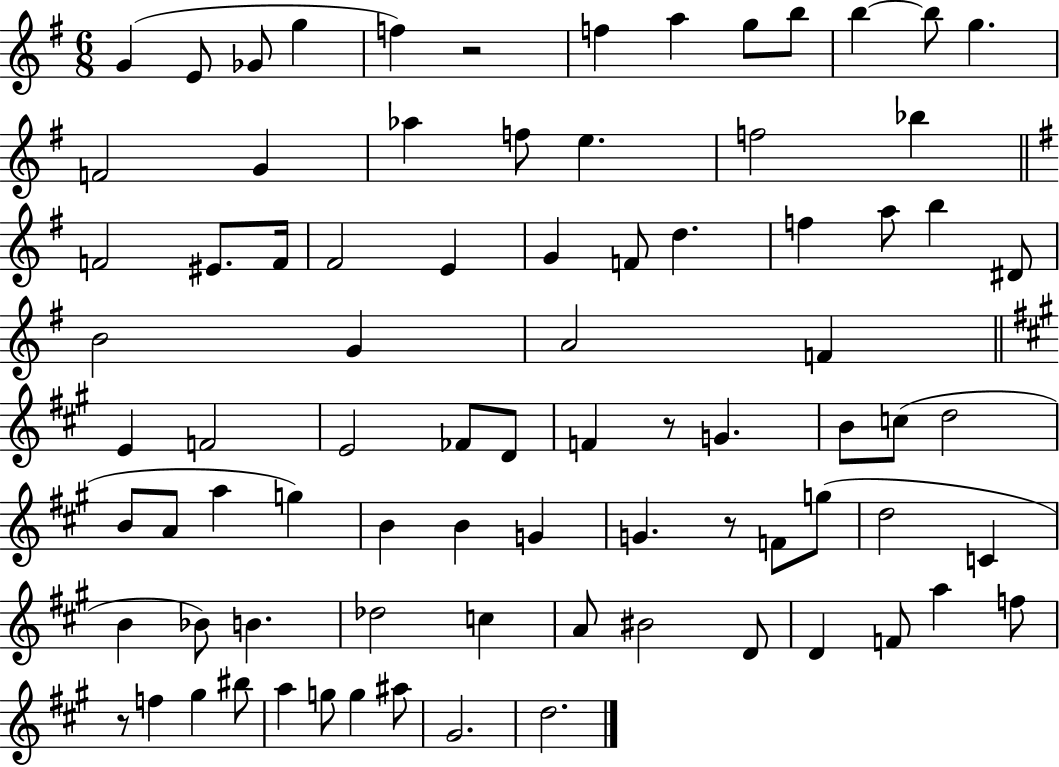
G4/q E4/e Gb4/e G5/q F5/q R/h F5/q A5/q G5/e B5/e B5/q B5/e G5/q. F4/h G4/q Ab5/q F5/e E5/q. F5/h Bb5/q F4/h E#4/e. F4/s F#4/h E4/q G4/q F4/e D5/q. F5/q A5/e B5/q D#4/e B4/h G4/q A4/h F4/q E4/q F4/h E4/h Fb4/e D4/e F4/q R/e G4/q. B4/e C5/e D5/h B4/e A4/e A5/q G5/q B4/q B4/q G4/q G4/q. R/e F4/e G5/e D5/h C4/q B4/q Bb4/e B4/q. Db5/h C5/q A4/e B#4/h D4/e D4/q F4/e A5/q F5/e R/e F5/q G#5/q B#5/e A5/q G5/e G5/q A#5/e G#4/h. D5/h.